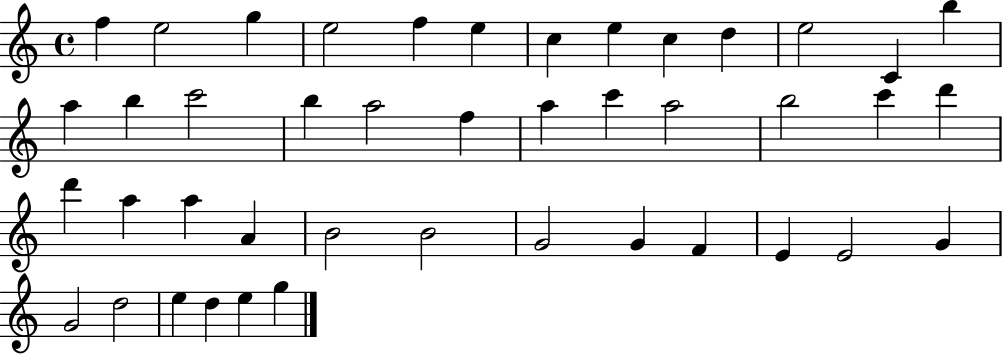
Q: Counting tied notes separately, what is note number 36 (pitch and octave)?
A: E4